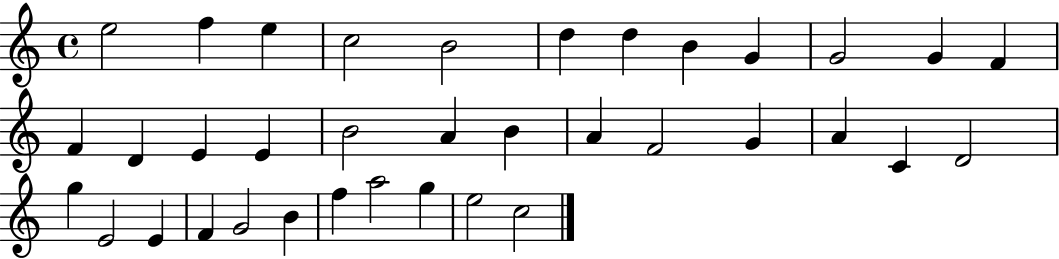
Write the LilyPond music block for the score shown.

{
  \clef treble
  \time 4/4
  \defaultTimeSignature
  \key c \major
  e''2 f''4 e''4 | c''2 b'2 | d''4 d''4 b'4 g'4 | g'2 g'4 f'4 | \break f'4 d'4 e'4 e'4 | b'2 a'4 b'4 | a'4 f'2 g'4 | a'4 c'4 d'2 | \break g''4 e'2 e'4 | f'4 g'2 b'4 | f''4 a''2 g''4 | e''2 c''2 | \break \bar "|."
}